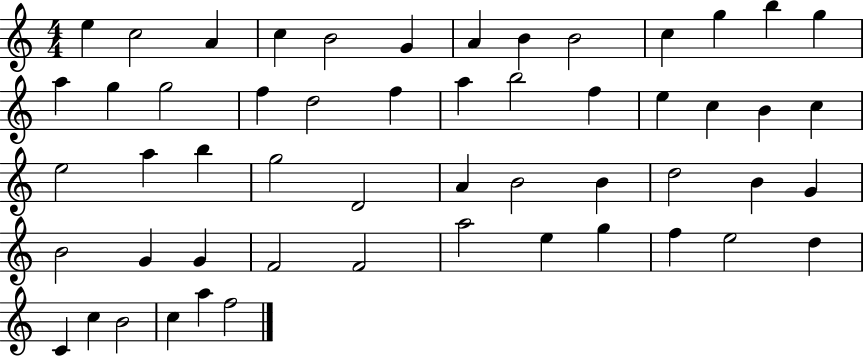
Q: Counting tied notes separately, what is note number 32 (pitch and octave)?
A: A4